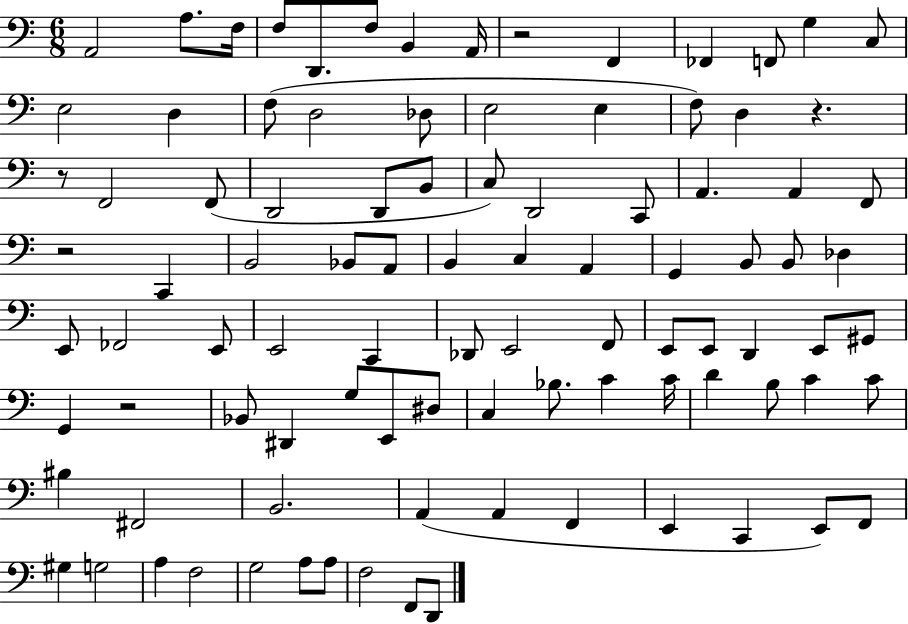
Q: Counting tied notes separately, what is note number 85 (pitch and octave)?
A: F3